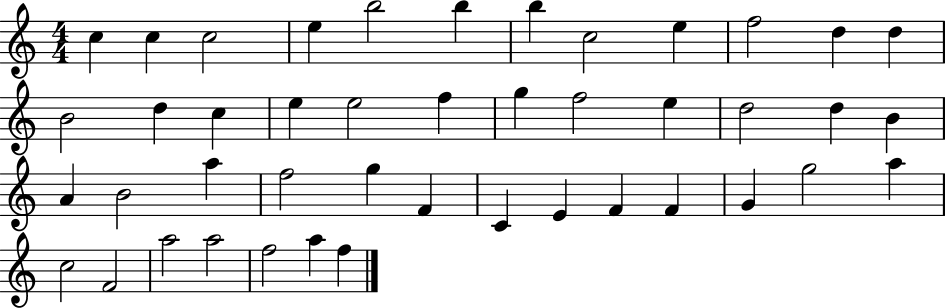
X:1
T:
M:4/4
L:1/8
K:C
c2 c2 c4 | e2 b4 b2 | b2 c4 e2 | f4 d2 d2 |
B4 d2 c2 | e2 e4 f2 | g2 f4 e2 | d4 d2 B2 |
A2 B4 a2 | f4 g2 F2 | C2 E2 F2 F2 | G2 g4 a2 |
c4 F4 | a4 a4 | f4 a2 f2 |]